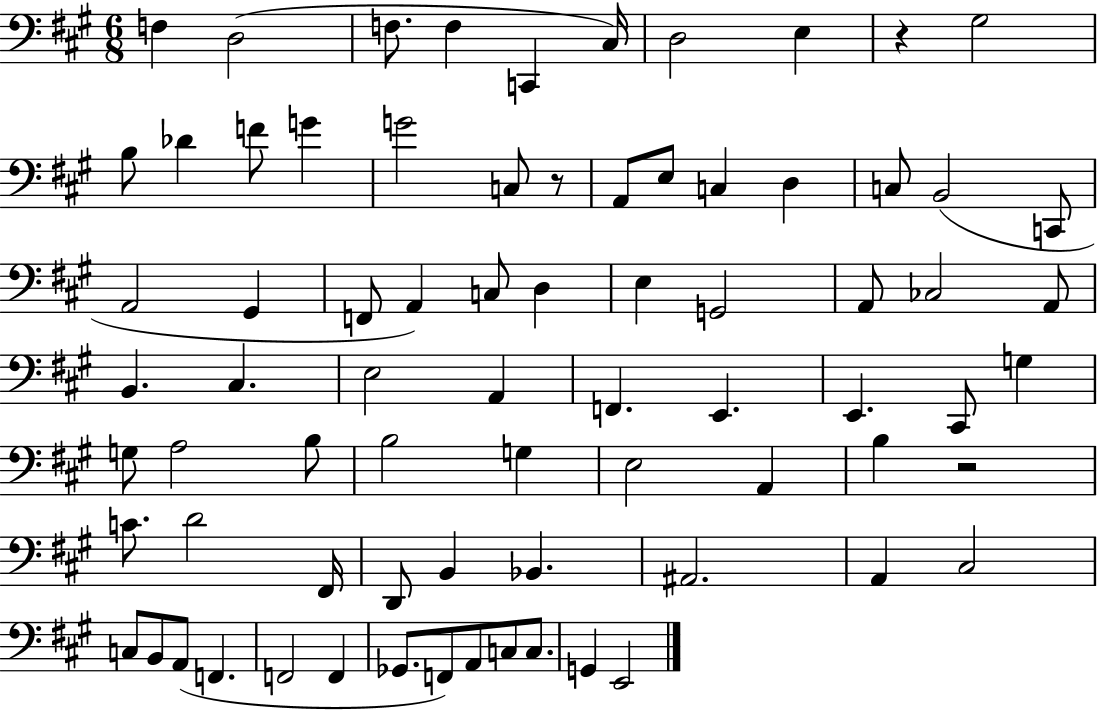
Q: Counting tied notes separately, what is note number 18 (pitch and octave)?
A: C3